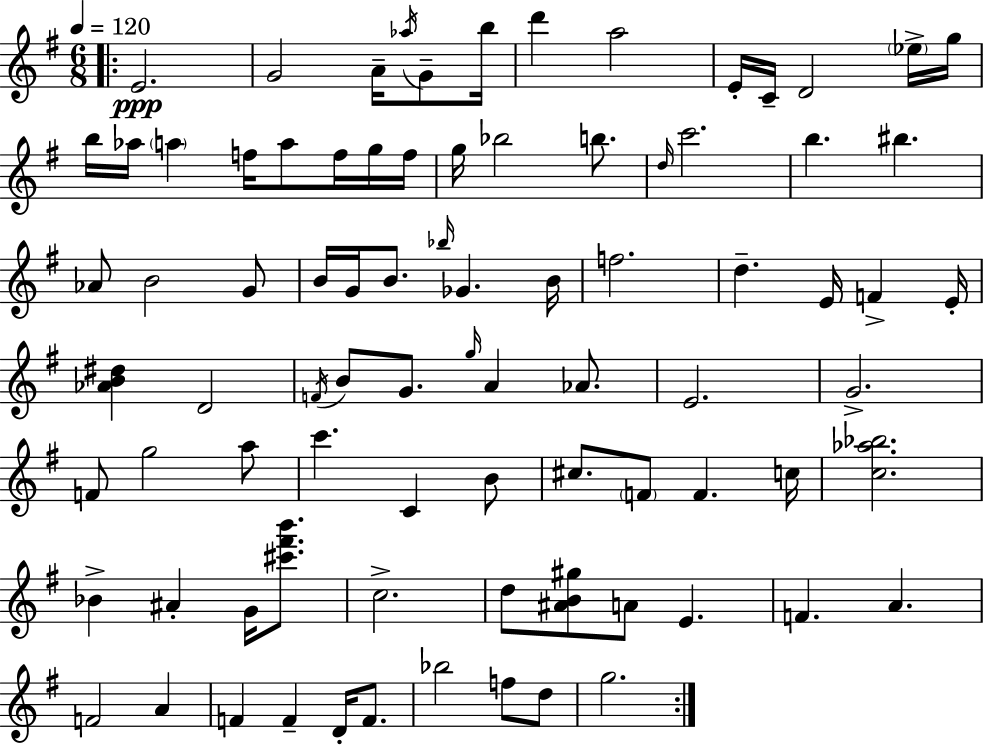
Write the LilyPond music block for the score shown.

{
  \clef treble
  \numericTimeSignature
  \time 6/8
  \key g \major
  \tempo 4 = 120
  \repeat volta 2 { \bar ".|:" e'2.\ppp | g'2 a'16-- \acciaccatura { aes''16 } g'8-- b''16 | d'''4 a''2 | e'16-. c'16-- d'2 \parenthesize ees''16-> g''16 | \break b''16 aes''16 \parenthesize a''4 f''16 a''8 f''16 g''16 f''16 | g''16 bes''2 b''8. | \grace { d''16 } c'''2. | b''4. bis''4. | \break aes'8 b'2 g'8 | b'16 g'16 b'8. \grace { bes''16 } ges'4. b'16 | f''2. | d''4.-- e'16 f'4-> e'16-. | \break <aes' b' dis''>4 d'2 | \acciaccatura { f'16 } b'8 g'8. \grace { g''16 } a'4 aes'8. | e'2. | g'2.-> | \break f'8 g''2 a''8 | c'''4. c'4 b'8 | cis''8. \parenthesize f'8 f'4. c''16 | <c'' aes'' bes''>2. | \break bes'4-> ais'4-. g'16 <cis''' fis''' b'''>8. | c''2.-> | d''8 <ais' b' gis''>8 a'8 e'4. | f'4. a'4. | \break f'2 a'4 | f'4 f'4-- d'16-. f'8. | bes''2 f''8 d''8 | g''2. | \break }
}